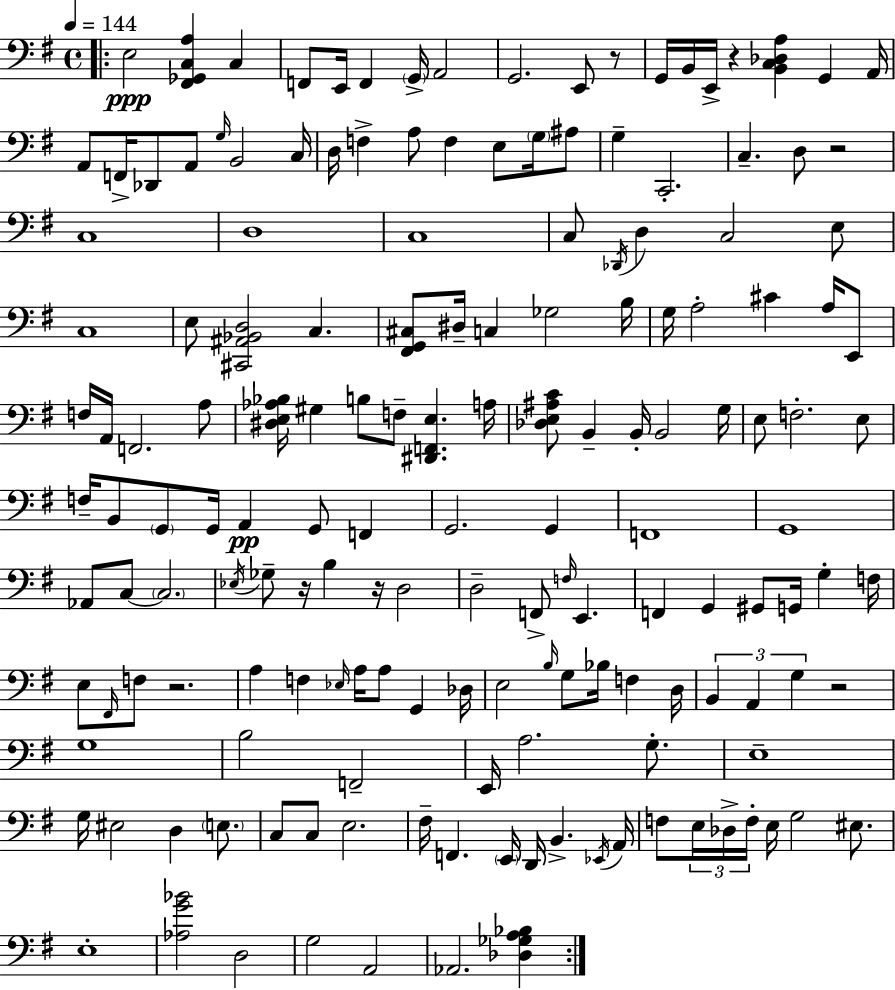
{
  \clef bass
  \time 4/4
  \defaultTimeSignature
  \key e \minor
  \tempo 4 = 144
  \repeat volta 2 { \bar ".|:" e2\ppp <fis, ges, c a>4 c4 | f,8 e,16 f,4 \parenthesize g,16-> a,2 | g,2. e,8 r8 | g,16 b,16 e,16-> r4 <b, c des a>4 g,4 a,16 | \break a,8 f,16-> des,8 a,8 \grace { g16 } b,2 c16 | d16 f4-> a8 f4 e8 \parenthesize g16 ais8 | g4-- c,2.-. | c4.-- d8 r2 | \break c1 | d1 | c1 | c8 \acciaccatura { des,16 } d4 c2 e8 | \break c1 | e8 <cis, ais, bes, d>2 c4. | <fis, g, cis>8 dis16-- c4 ges2 b16 | g16 a2-. cis'4 a16 e,8 | \break f16 a,16 f,2. a8 | <dis e aes bes>16 gis4 b8 f8-- <dis, f, e>4. a16 | <des e ais c'>8 b,4-- b,16-. b,2 g16 | e8 f2.-. e8 | \break f16-- b,8 \parenthesize g,8 g,16 a,4\pp g,8 f,4 | g,2. g,4 | f,1 | g,1 | \break aes,8 c8~ \parenthesize c2. | \acciaccatura { ees16 } ges8-- r16 b4 r16 d2 | d2-- f,8-> \grace { f16 } e,4. | f,4 g,4 gis,8 g,16 g4-. f16 | \break e8 \grace { fis,16 } f8 r2. | a4 f4 \grace { ees16 } a16 a8 g,4 des16 | e2 \grace { b16 } g8 bes16 f4 d16 | \tuplet 3/2 { b,4 a,4 g4 } r2 | \break g1 | b2 f,2-- | e,16 a2. g8.-. | e1-- | \break g16 eis2 d4 \parenthesize e8. | c8 c8 e2. | fis16-- f,4. \parenthesize e,16 d,16 b,4.-> \acciaccatura { ees,16 } a,16 | f8 \tuplet 3/2 { e16 des16-> f16-. } e16 g2 eis8. | \break e1-. | <aes g' bes'>2 d2 | g2 a,2 | aes,2. <des ges a bes>4 | \break }
}